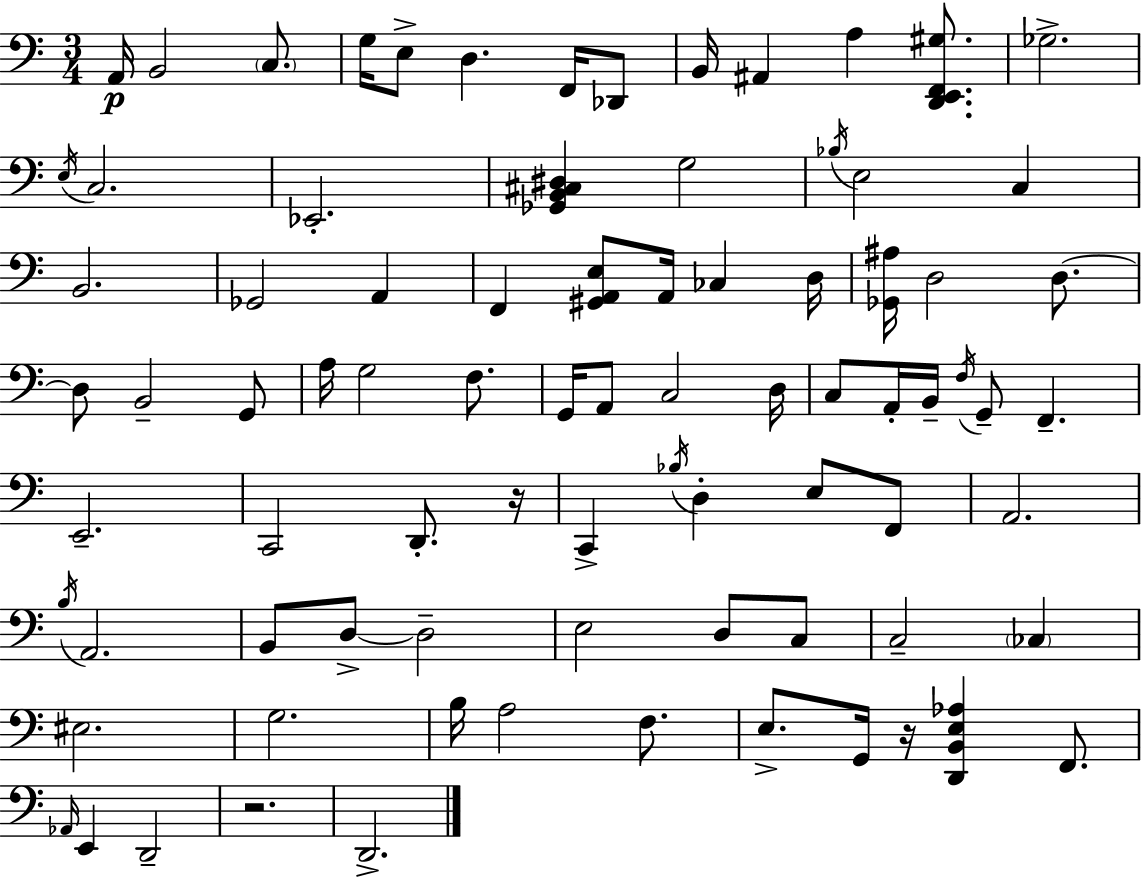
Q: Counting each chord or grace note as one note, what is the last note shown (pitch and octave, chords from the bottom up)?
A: D2